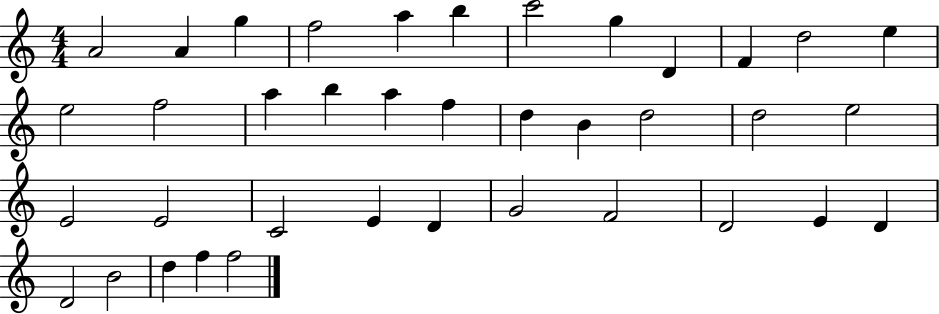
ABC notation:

X:1
T:
M:4/4
L:1/8
K:C
A4 A2 g2 | f4 a2 b2 | c'4 g2 D2 | F2 d4 e2 |
e4 f4 | a2 b2 a2 f2 | d2 B2 d4 | d4 e4 |
E4 E4 | C4 E2 D2 | G4 F4 | D4 E2 D2 |
D4 B4 | d2 f2 f4 |]